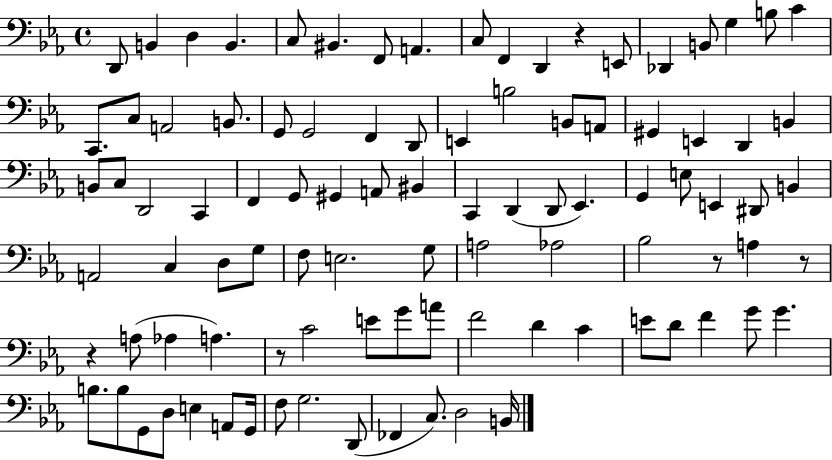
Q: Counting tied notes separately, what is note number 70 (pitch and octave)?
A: F4